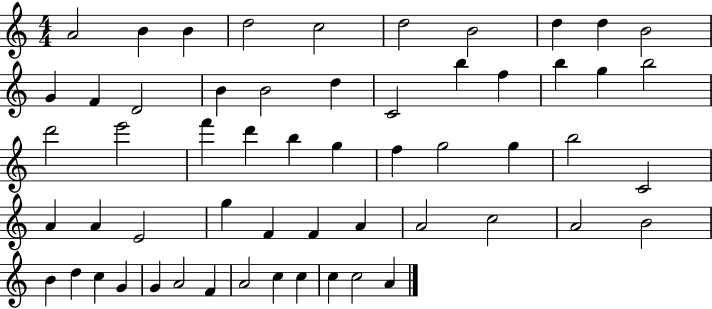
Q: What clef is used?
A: treble